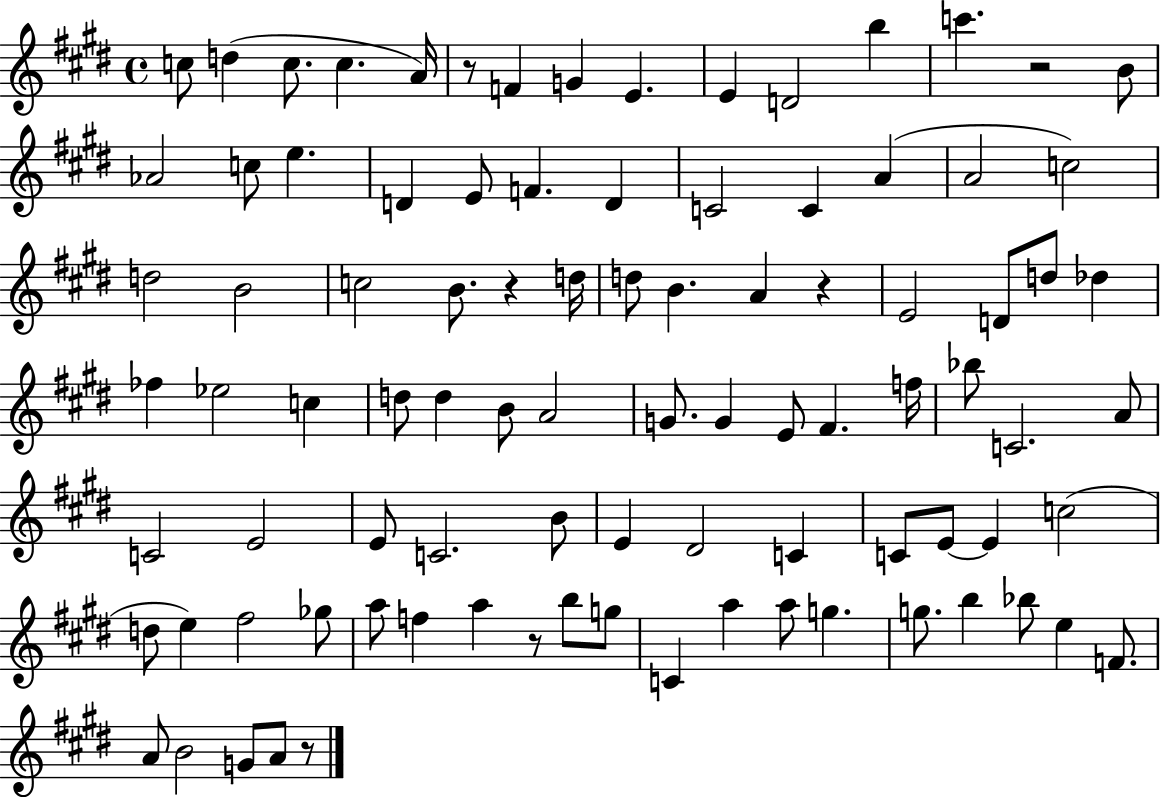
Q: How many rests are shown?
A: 6